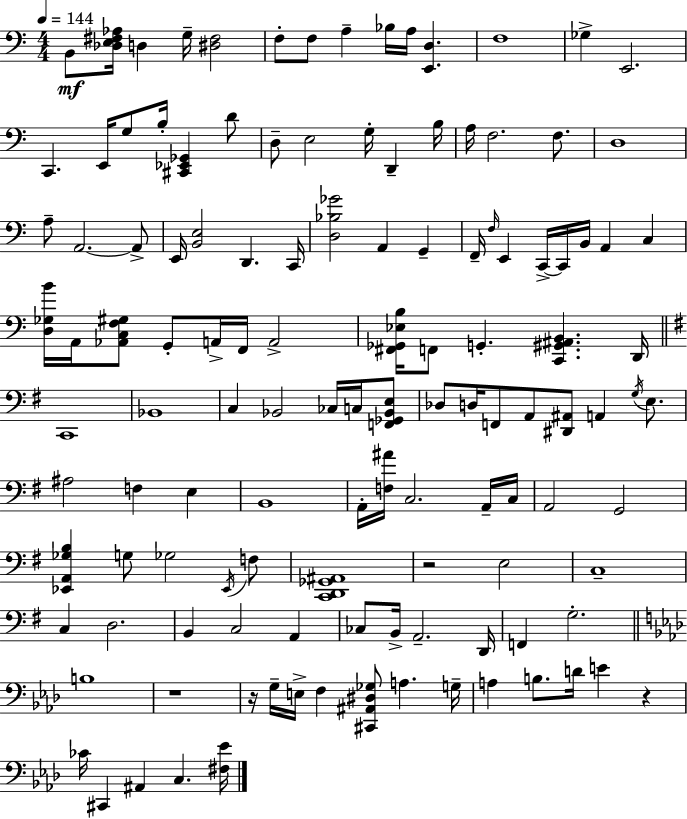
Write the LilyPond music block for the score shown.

{
  \clef bass
  \numericTimeSignature
  \time 4/4
  \key a \minor
  \tempo 4 = 144
  b,8\mf <des e fis aes>16 d4 g16-- <dis fis>2 | f8-. f8 a4-- bes16 a16 <e, d>4. | f1 | ges4-> e,2. | \break c,4. e,16 g8 b16-. <cis, ees, ges,>4 d'8 | d8-- e2 g16-. d,4-- b16 | a16 f2. f8. | d1 | \break a8-- a,2.~ a,8-> | e,16 <b, e>2 d,4. c,16 | <d bes ges'>2 a,4 g,4-- | f,16-- \grace { f16 } e,4 c,16->~ c,16 b,16 a,4 c4 | \break <d ges b'>16 a,16 <aes, c f gis>8 g,8-. a,16-> f,16 a,2-> | <fis, ges, ees b>16 f,8 g,4.-. <c, gis, ais, b,>4. d,16 | \bar "||" \break \key g \major c,1 | bes,1 | c4 bes,2 ces16 c16 <f, ges, bes, e>8 | des8 d16 f,8 a,8 <dis, ais,>8 a,4 \acciaccatura { g16 } e8. | \break ais2 f4 e4 | b,1 | a,16-. <f ais'>16 c2. a,16-- c16 | a,2 g,2 | \break <ees, a, ges b>4 g8 ges2 \acciaccatura { ees,16 } f8 | <c, d, ges, ais,>1 | r2 e2 | c1-- | \break c4 d2. | b,4 c2 a,4 | ces8 b,16-> a,2.-- d,16 | f,4 g2.-. | \break \bar "||" \break \key aes \major b1 | r1 | r16 g16-- e16-> f4 <cis, ais, dis ges>8 a4. g16-- | a4 b8. d'16 e'4 r4 | \break ces'16 cis,4 ais,4 c4. <fis ees'>16 | \bar "|."
}